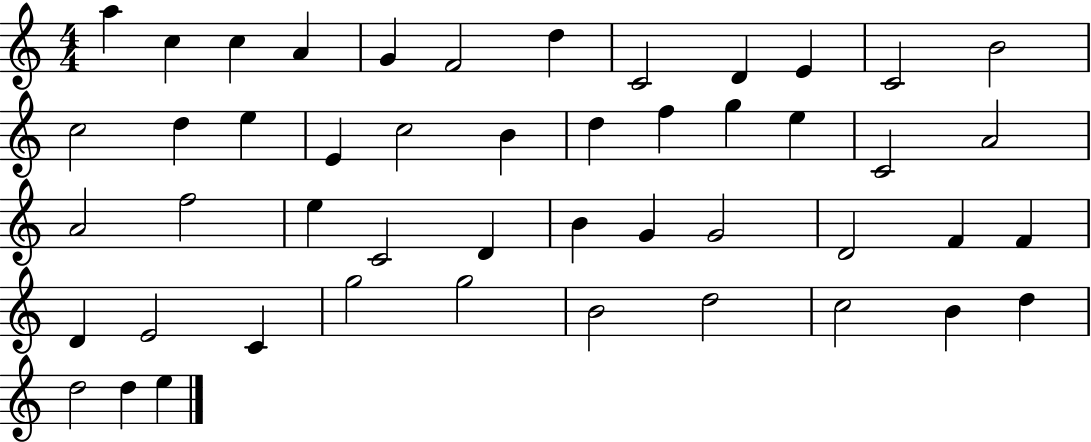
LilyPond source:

{
  \clef treble
  \numericTimeSignature
  \time 4/4
  \key c \major
  a''4 c''4 c''4 a'4 | g'4 f'2 d''4 | c'2 d'4 e'4 | c'2 b'2 | \break c''2 d''4 e''4 | e'4 c''2 b'4 | d''4 f''4 g''4 e''4 | c'2 a'2 | \break a'2 f''2 | e''4 c'2 d'4 | b'4 g'4 g'2 | d'2 f'4 f'4 | \break d'4 e'2 c'4 | g''2 g''2 | b'2 d''2 | c''2 b'4 d''4 | \break d''2 d''4 e''4 | \bar "|."
}